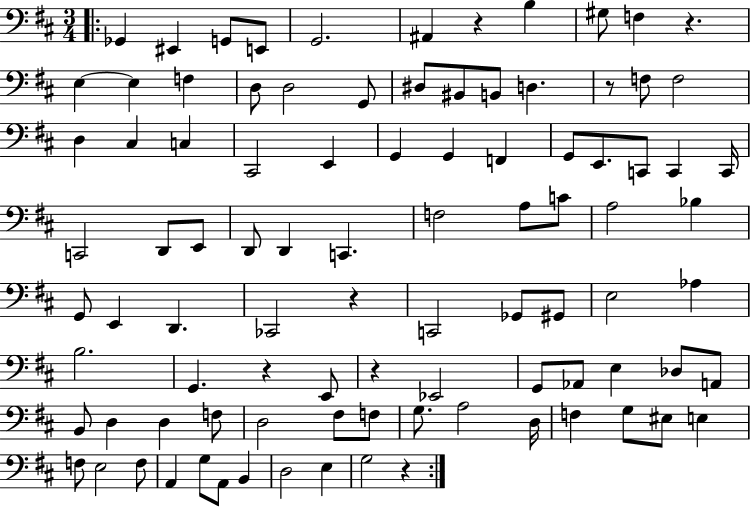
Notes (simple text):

Gb2/q E#2/q G2/e E2/e G2/h. A#2/q R/q B3/q G#3/e F3/q R/q. E3/q E3/q F3/q D3/e D3/h G2/e D#3/e B#2/e B2/e D3/q. R/e F3/e F3/h D3/q C#3/q C3/q C#2/h E2/q G2/q G2/q F2/q G2/e E2/e. C2/e C2/q C2/s C2/h D2/e E2/e D2/e D2/q C2/q. F3/h A3/e C4/e A3/h Bb3/q G2/e E2/q D2/q. Cb2/h R/q C2/h Gb2/e G#2/e E3/h Ab3/q B3/h. G2/q. R/q E2/e R/q Eb2/h G2/e Ab2/e E3/q Db3/e A2/e B2/e D3/q D3/q F3/e D3/h F#3/e F3/e G3/e. A3/h D3/s F3/q G3/e E#3/e E3/q F3/e E3/h F3/e A2/q G3/e A2/e B2/q D3/h E3/q G3/h R/q